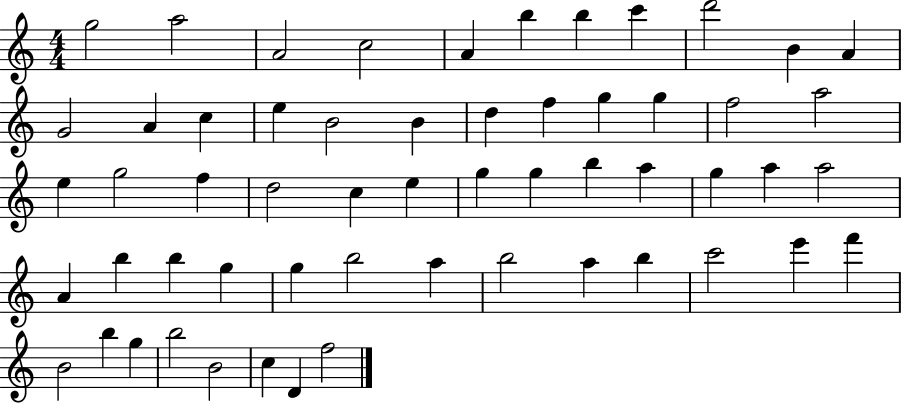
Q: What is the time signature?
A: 4/4